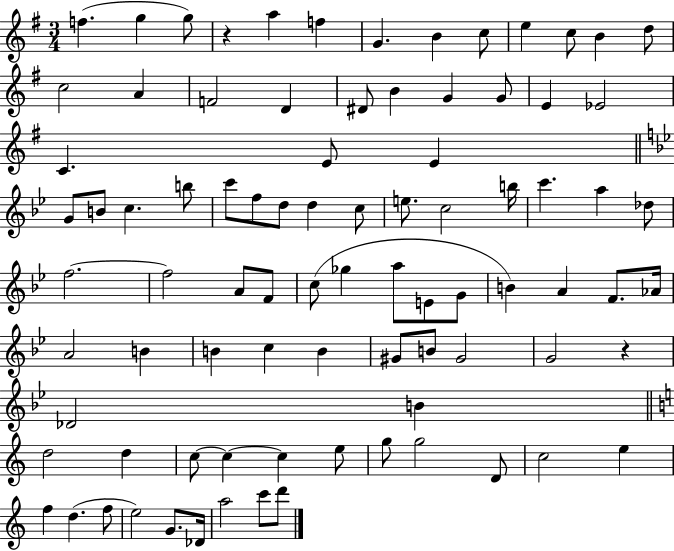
X:1
T:
M:3/4
L:1/8
K:G
(=f3 g2 g) | z2 a2 =f2 | G3 B2 c | e2 c B2 d |
c4 A2 | =F4 D2 | ^D B2 G2 G | E2 _E4 |
C3 E E2 ||
K:Bb
G =B c3 =b | c' f d d2 c | =e3/2 c4 =b/2 | c'3 a2 _d |
f6- | f4 A F | (c _g2 a =E =G | =B2) A2 F3/2 _A/2 |
A4 =B2 | =B2 c2 =B2 | ^G =B ^G4 | G4 z2 |
_D4 =B2 ||
K:C
d4 d2 | c- c2- c2 e | g g4 D | c4 e2 |
f2 (d3 f | e4) G3/2 _D/2 | a4 c' d' |]